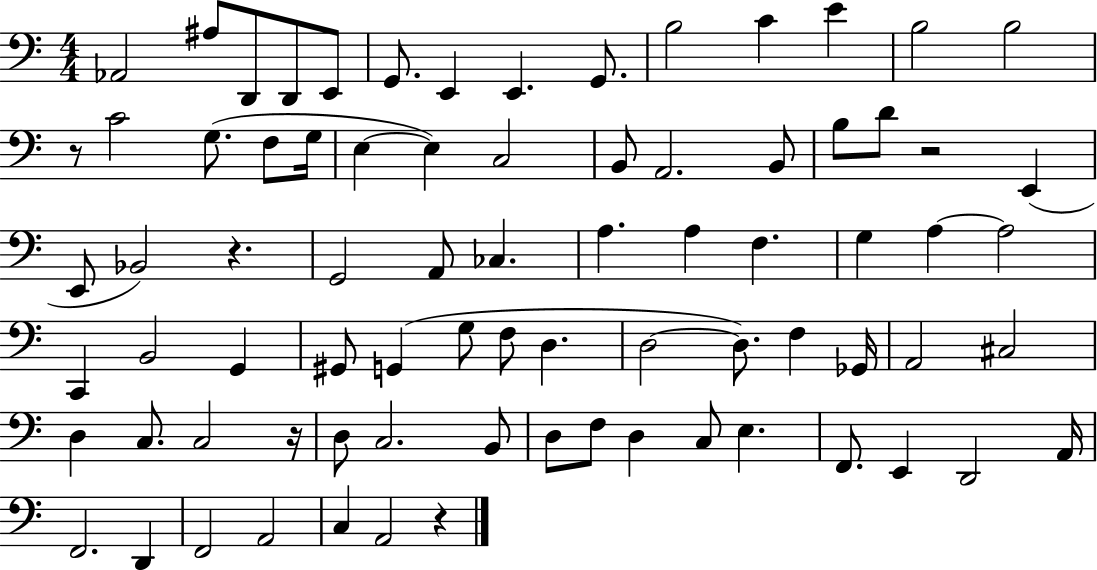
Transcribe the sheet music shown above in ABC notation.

X:1
T:
M:4/4
L:1/8
K:C clef=bass
_A,,4 ^A, D,, D,, E,, | G,,3/2 E,,2 E,,3 G,,3/2 | B,4 C2 E2 | B,4 B,4 |
z C4 (G,3/2 F, G,/2 | E,2- E,2) C,4 | B,, A,,6 B,, | B, D z4 (E,,2 |
E,, _B,,4) z3 | G,,4 A,, _C,3 | A,3 A,2 F,3 | G,2 A,2- A,4 |
C,,2 B,,4 G,,2 | ^G,, (=G,,2 =G, F, D,3 | D,4- D,3/2) F,2 _G,,/2 | A,,4 ^C,4 |
D,2 C,3/2 C,4 z/2 | D, C,6 B,, | D, F, D,2 C, E,3 | F,,3/2 E,,2 D,,4 A,,/2 |
F,,6 D,,2 | F,,4 A,,4 | C,2 A,,4 z2 |]